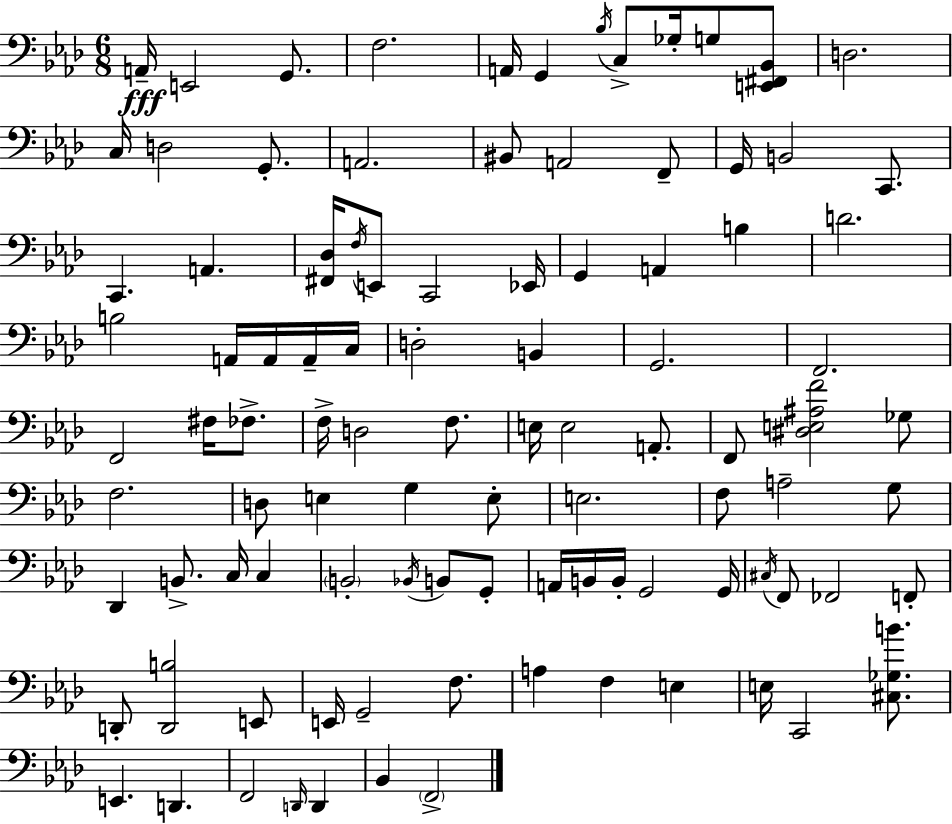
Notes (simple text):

A2/s E2/h G2/e. F3/h. A2/s G2/q {Bb3/s} C3/e Gb3/s G3/e [E2,F#2,Bb2]/e D3/h. C3/s D3/h G2/e. A2/h. B#2/e A2/h F2/e G2/s B2/h C2/e. C2/q. A2/q. [F#2,Db3]/s {F3/s} E2/e C2/h Eb2/s G2/q A2/q B3/q D4/h. B3/h A2/s A2/s A2/s C3/s D3/h B2/q G2/h. F2/h. F2/h F#3/s Fb3/e. F3/s D3/h F3/e. E3/s E3/h A2/e. F2/e [D#3,E3,A#3,F4]/h Gb3/e F3/h. D3/e E3/q G3/q E3/e E3/h. F3/e A3/h G3/e Db2/q B2/e. C3/s C3/q B2/h {Bb2/s} B2/e G2/e A2/s B2/s B2/s G2/h G2/s {C#3/s} F2/e Fb2/h F2/e D2/e [D2,B3]/h E2/e E2/s G2/h F3/e. A3/q F3/q E3/q E3/s C2/h [C#3,Gb3,B4]/e. E2/q. D2/q. F2/h {D2/s} D2/q Bb2/q F2/h